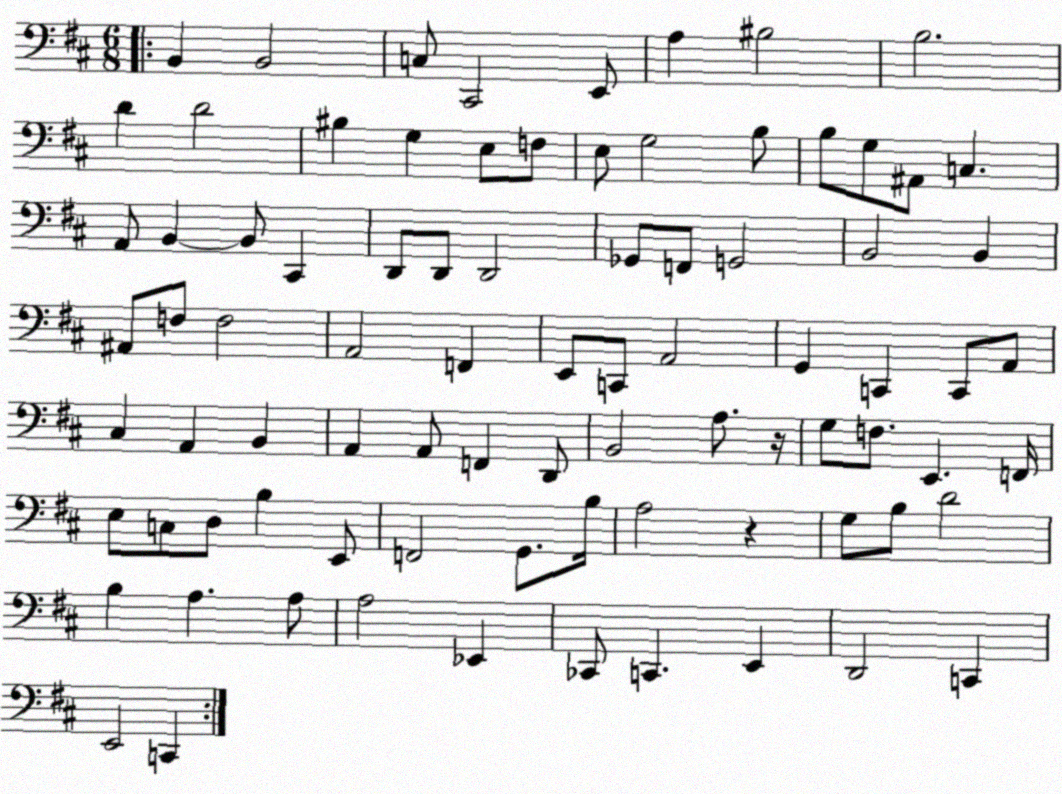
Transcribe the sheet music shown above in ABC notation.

X:1
T:
M:6/8
L:1/8
K:D clef=bass
|: B,,2 B,,4 | =C, ^C,,4 E,, | A,2 ^B,4 | B,6 |
D2 D4 | ^B,2 G,2 E, =F, | E, G,4 B, | B, G, ^A,, =C,3 |
A,, B,,2- B,, C,,2 | D,, D,, D,,4 | _G,, =F,, =G,,4 | B,,4 B,,2 |
^A,, =F, =F,4 | A,,4 =F,,2 | E,, =C,, A,,4 | G,,2 =C,,2 =C,, A,, |
C,2 A,,2 B,,2 | A,,2 A,, =F,,2 D,, | B,,4 A,3/2 z/2 | G, =F,3/2 E,,3 =F,,/2 |
E, =C, D, B,2 E,, | =F,,4 G,,3/2 B,/2 | A,4 z2 | G, B, D4 |
B,2 A,3 A, | A,4 _E,,2 | _C,, =C,,3 E,,2 | D,,4 =C,,2 |
E,,4 =C,,2 :|